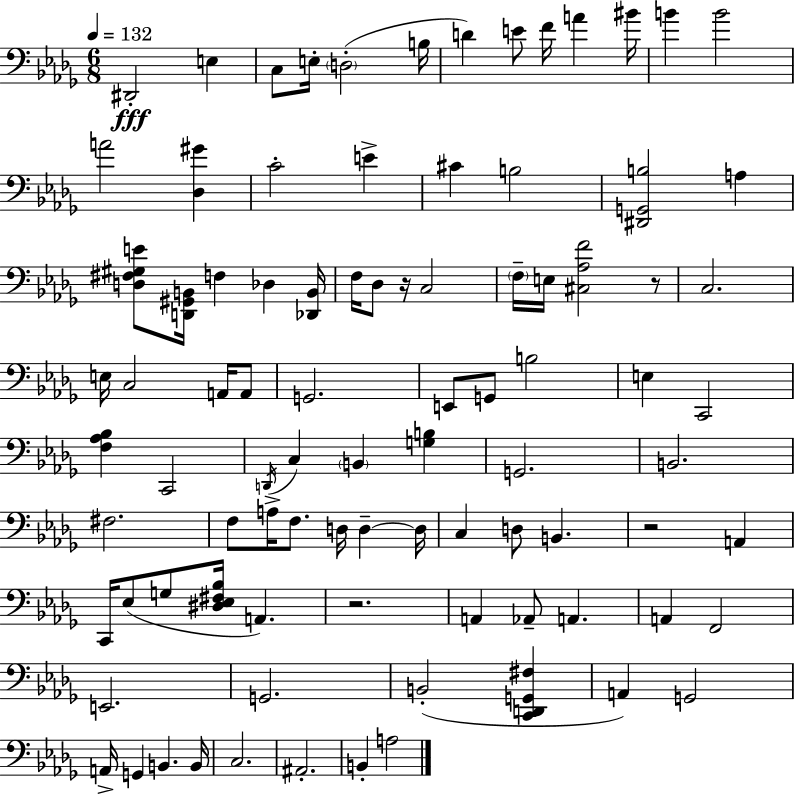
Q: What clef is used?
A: bass